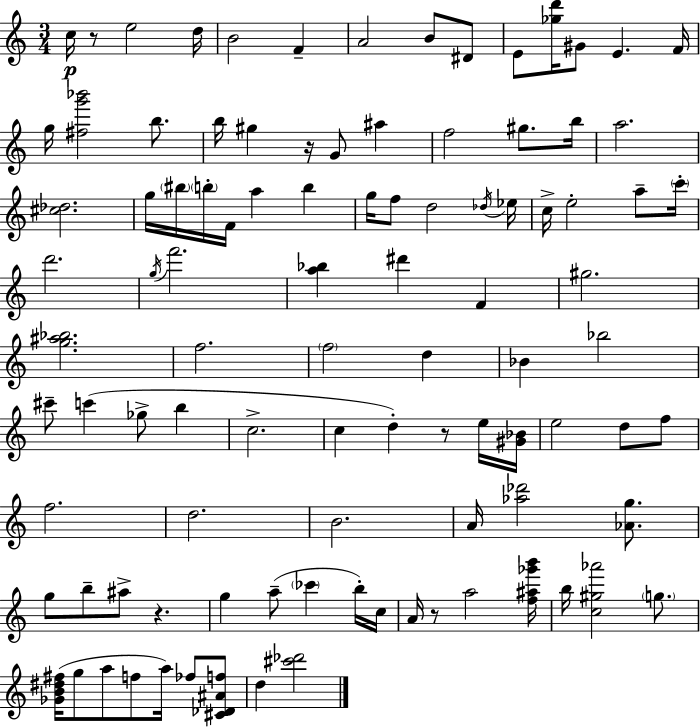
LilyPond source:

{
  \clef treble
  \numericTimeSignature
  \time 3/4
  \key c \major
  c''16\p r8 e''2 d''16 | b'2 f'4-- | a'2 b'8 dis'8 | e'8 <ges'' d'''>16 gis'8 e'4. f'16 | \break g''16 <fis'' g''' bes'''>2 b''8. | b''16 gis''4 r16 g'8 ais''4 | f''2 gis''8. b''16 | a''2. | \break <cis'' des''>2. | g''16 \parenthesize bis''16 \parenthesize b''16-. f'16 a''4 b''4 | g''16 f''8 d''2 \acciaccatura { des''16 } ees''16 | c''16-> e''2-. a''8-- \parenthesize c'''16-. | \break d'''2. | \acciaccatura { g''16 } f'''2. | <a'' bes''>4 dis'''4 f'4 | gis''2. | \break <g'' ais'' bes''>2. | f''2. | \parenthesize f''2 d''4 | bes'4 bes''2 | \break cis'''8-- c'''4( ges''8-> b''4 | c''2.-> | c''4 d''4-.) r8 e''16 <gis' bes'>16 | e''2 d''8 f''8 | \break f''2. | d''2. | b'2. | a'16 <aes'' des'''>2 <aes' g''>8. | \break g''8 b''8-- ais''8-> r4. | g''4 a''8--( \parenthesize ces'''4 b''16-.) c''16 | a'16 r8 a''2 <f'' ais'' ges''' b'''>16 | b''16 <c'' gis'' aes'''>2 \parenthesize g''8. | \break <ges' b' dis'' fis''>16( g''8 a''8 f''8 a''16) fes''8 <cis' des' ais' f''>8 | d''4 <cis''' des'''>2 | \bar "|."
}